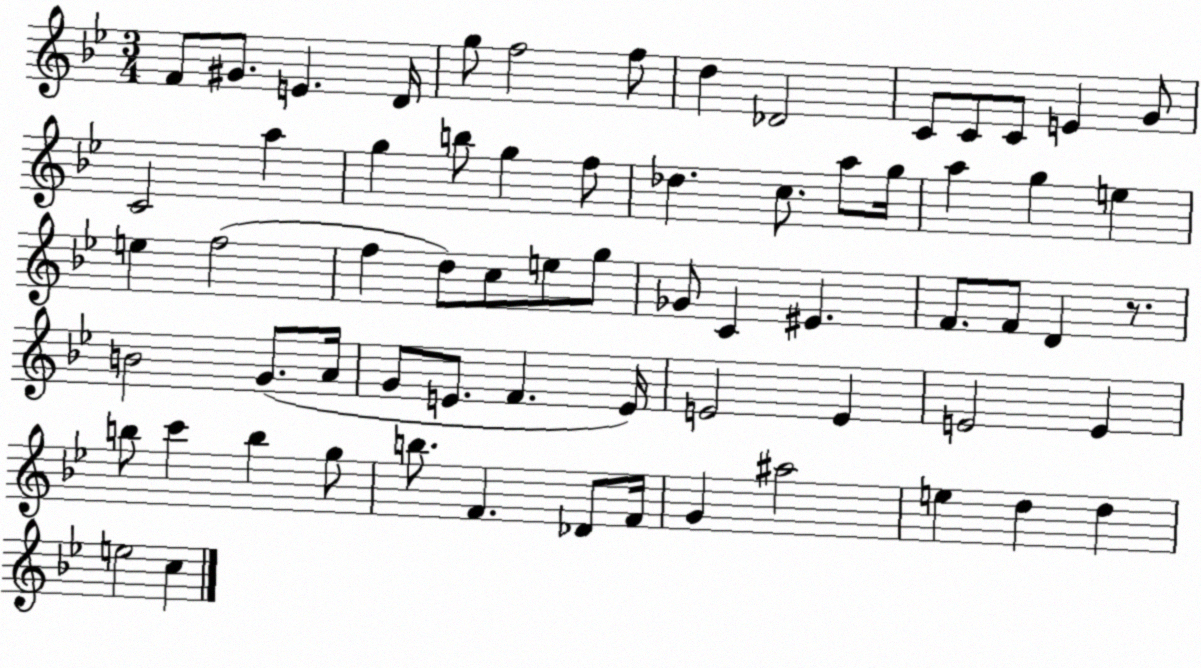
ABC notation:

X:1
T:
M:3/4
L:1/8
K:Bb
F ^G3/2 =E3 D/2 | g f4 f | d2 _D4 | C C C =E2 G |
C4 a2 | g2 =b g2 f | _d3 c3/2 a g/2 | a2 g2 =e2 |
=e2 (f4 | f2 d) c =e g | _G C2 ^E3 | F3/2 F D2 z3/2 |
=B4 (G3/2 A/2 | G =E3/2 F3 =E/2) | =E4 =E2 | =E4 =E2 |
=b c'2 =b2 g | =b3/2 F3 _D F/2 | G2 ^a4 | =e2 d2 d2 |
=e4 c2 |]